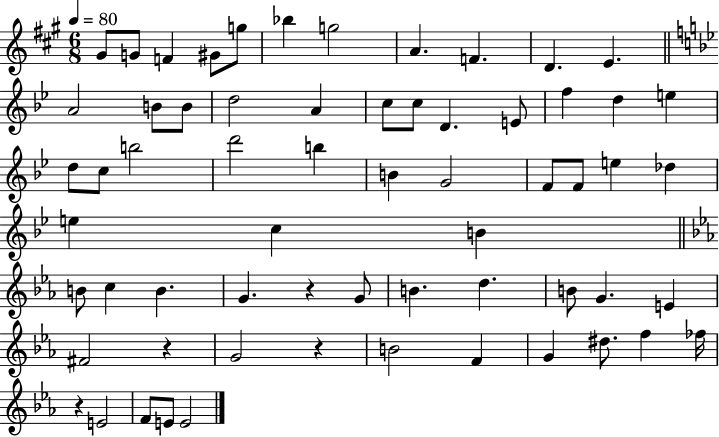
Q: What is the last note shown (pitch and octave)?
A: E4